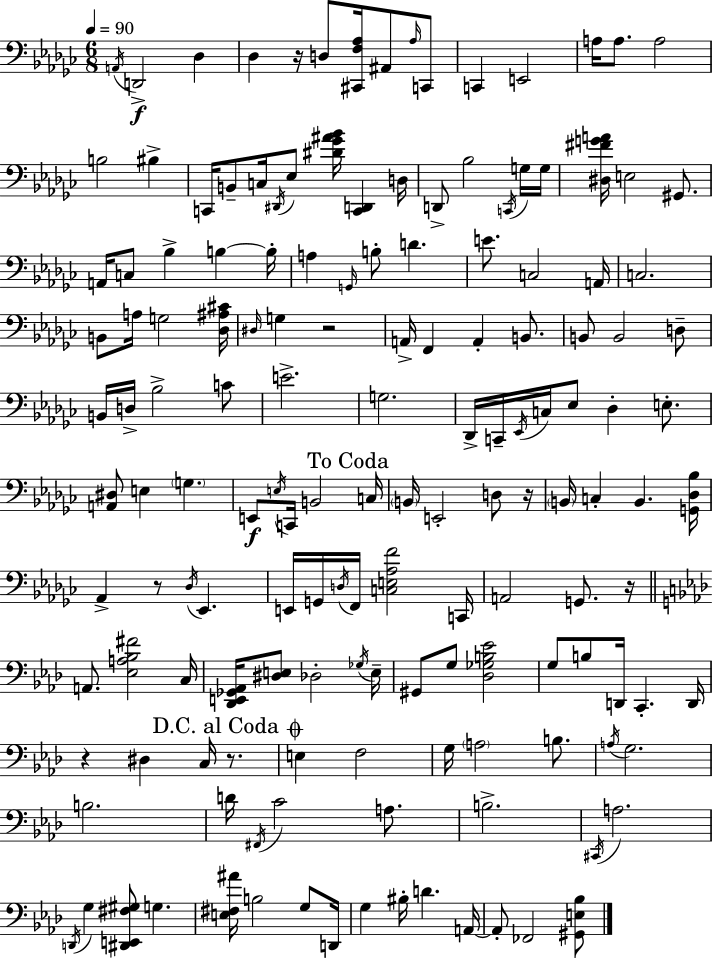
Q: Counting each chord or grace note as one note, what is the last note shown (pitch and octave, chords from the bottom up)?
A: [G#2,E3,Bb3]